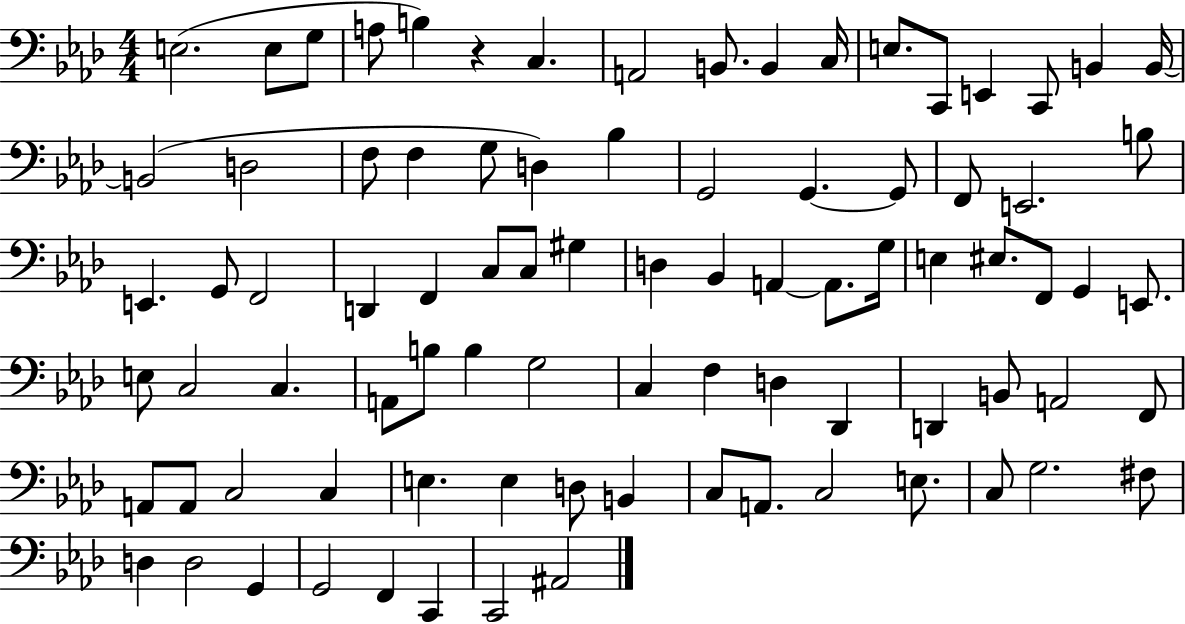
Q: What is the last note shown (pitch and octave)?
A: A#2